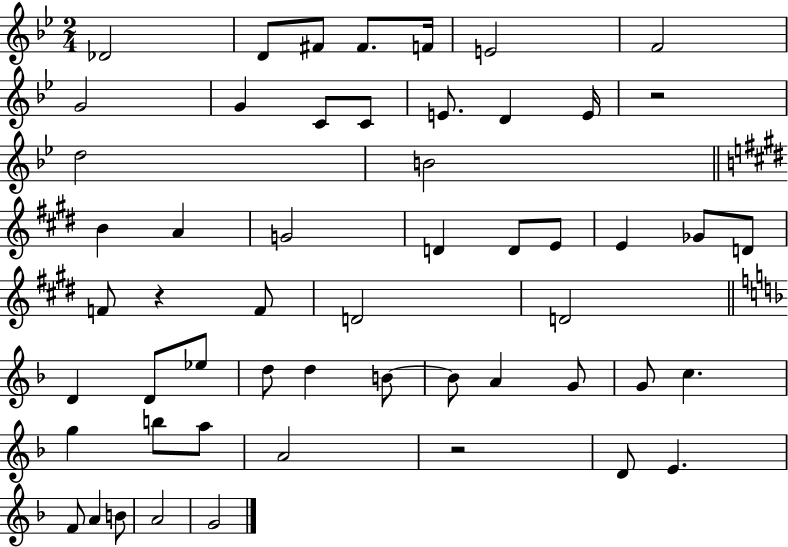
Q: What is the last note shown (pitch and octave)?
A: G4